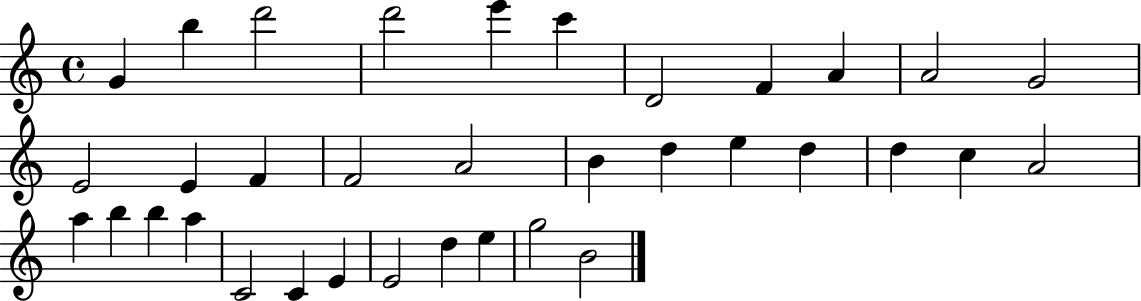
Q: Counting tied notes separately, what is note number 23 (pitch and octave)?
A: A4